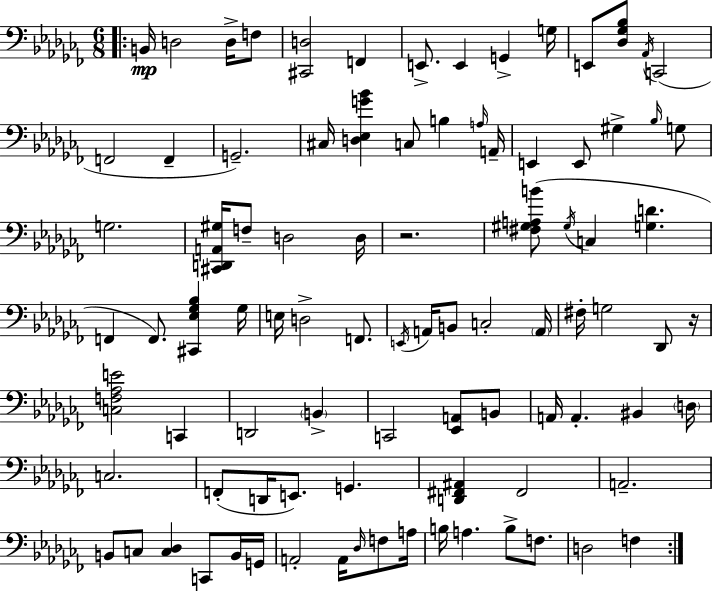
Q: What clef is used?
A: bass